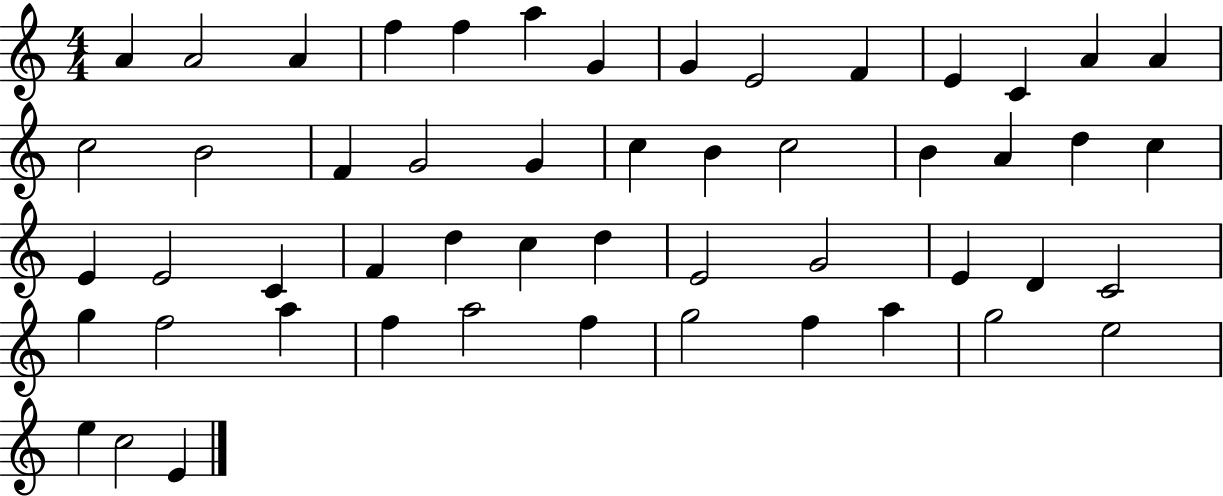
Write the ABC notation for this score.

X:1
T:
M:4/4
L:1/8
K:C
A2 A4 A2 | f2 f2 a2 G2 | G2 E4 F2 | E2 C2 A2 A2 |
c4 B4 | F2 G4 G2 | c2 B2 c4 | B2 A2 d2 c2 |
E2 E4 C2 | F2 d2 c2 d2 | E4 G4 | E2 D2 C4 |
g2 f4 a2 | f2 a4 f2 | g4 f2 a2 | g4 e4 |
e2 c4 E2 |]